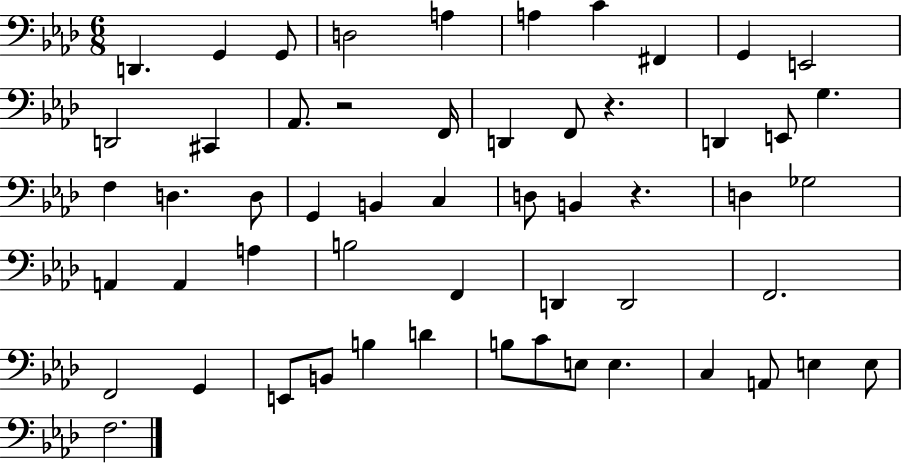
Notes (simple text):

D2/q. G2/q G2/e D3/h A3/q A3/q C4/q F#2/q G2/q E2/h D2/h C#2/q Ab2/e. R/h F2/s D2/q F2/e R/q. D2/q E2/e G3/q. F3/q D3/q. D3/e G2/q B2/q C3/q D3/e B2/q R/q. D3/q Gb3/h A2/q A2/q A3/q B3/h F2/q D2/q D2/h F2/h. F2/h G2/q E2/e B2/e B3/q D4/q B3/e C4/e E3/e E3/q. C3/q A2/e E3/q E3/e F3/h.